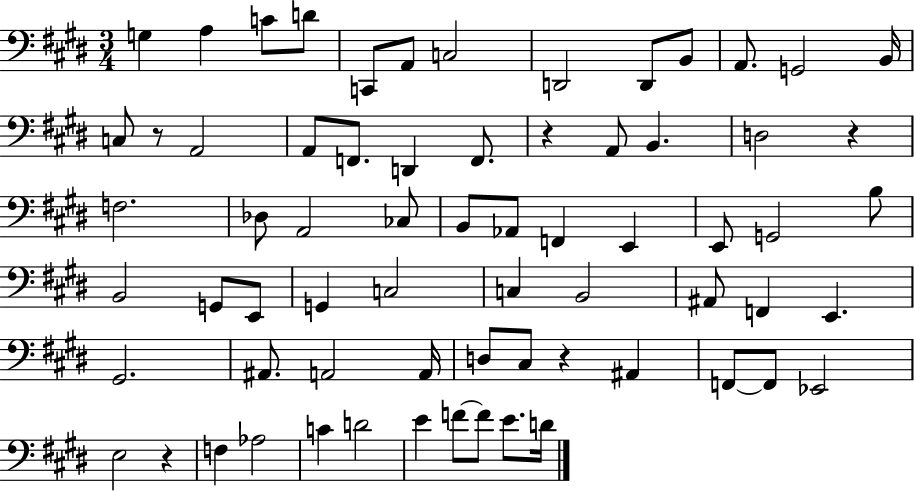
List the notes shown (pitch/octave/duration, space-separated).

G3/q A3/q C4/e D4/e C2/e A2/e C3/h D2/h D2/e B2/e A2/e. G2/h B2/s C3/e R/e A2/h A2/e F2/e. D2/q F2/e. R/q A2/e B2/q. D3/h R/q F3/h. Db3/e A2/h Cb3/e B2/e Ab2/e F2/q E2/q E2/e G2/h B3/e B2/h G2/e E2/e G2/q C3/h C3/q B2/h A#2/e F2/q E2/q. G#2/h. A#2/e. A2/h A2/s D3/e C#3/e R/q A#2/q F2/e F2/e Eb2/h E3/h R/q F3/q Ab3/h C4/q D4/h E4/q F4/e F4/e E4/e. D4/s